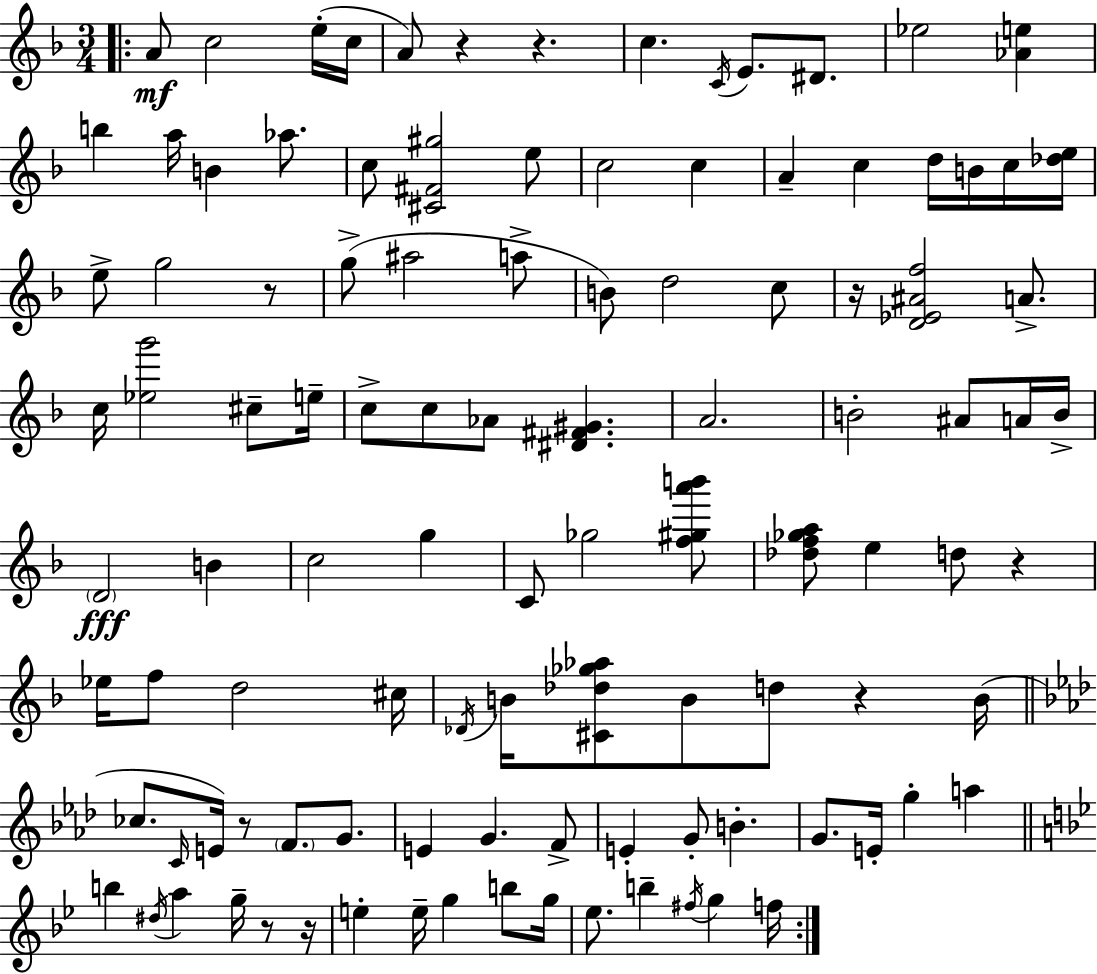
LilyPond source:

{
  \clef treble
  \numericTimeSignature
  \time 3/4
  \key d \minor
  \repeat volta 2 { \bar ".|:" a'8\mf c''2 e''16-.( c''16 | a'8) r4 r4. | c''4. \acciaccatura { c'16 } e'8. dis'8. | ees''2 <aes' e''>4 | \break b''4 a''16 b'4 aes''8. | c''8 <cis' fis' gis''>2 e''8 | c''2 c''4 | a'4-- c''4 d''16 b'16 c''16 <des'' e''>16 | \break e''8-> g''2 r8 | g''8->( ais''2 a''8-> | b'8) d''2 c''8 | r16 <d' ees' ais' f''>2 a'8.-> | \break c''16 <ees'' g'''>2 cis''8-- e''16-- | c''8-> c''8 aes'8 <dis' fis' gis'>4. | a'2. | b'2-. ais'8 a'16 b'16-> | \break \parenthesize d'2\fff b'4 | c''2 g''4 | c'8 ges''2 <f'' gis'' a''' b'''>8 | <des'' f'' ges'' a''>8 e''4 d''8 r4 | \break ees''16 f''8 d''2 cis''16 | \acciaccatura { des'16 } b'16 <cis' des'' ges'' aes''>8 b'8 d''8 r4 b'16( | \bar "||" \break \key f \minor ces''8. \grace { c'16 }) e'16 r8 \parenthesize f'8. g'8. | e'4 g'4. f'8-> | e'4-. g'8-. b'4.-. | g'8. e'16-. g''4-. a''4 | \break \bar "||" \break \key g \minor b''4 \acciaccatura { dis''16 } a''4 g''16-- r8 r16 | e''4-. e''16-- g''4 b''8 g''16 | ees''8. b''4-- \acciaccatura { fis''16 } g''4 f''16 | }
}